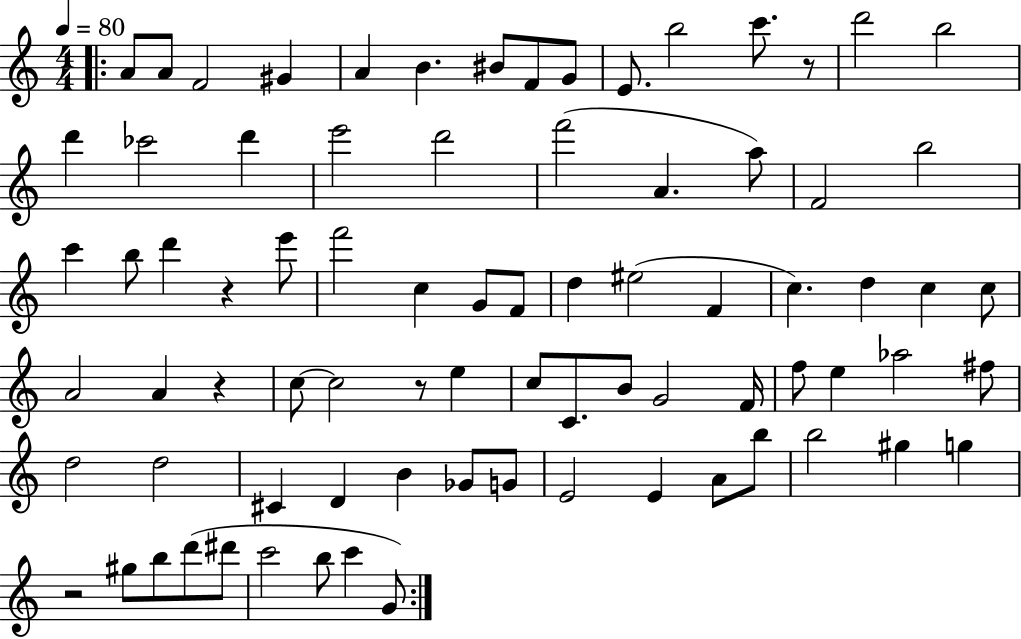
{
  \clef treble
  \numericTimeSignature
  \time 4/4
  \key c \major
  \tempo 4 = 80
  \repeat volta 2 { \bar ".|:" a'8 a'8 f'2 gis'4 | a'4 b'4. bis'8 f'8 g'8 | e'8. b''2 c'''8. r8 | d'''2 b''2 | \break d'''4 ces'''2 d'''4 | e'''2 d'''2 | f'''2( a'4. a''8) | f'2 b''2 | \break c'''4 b''8 d'''4 r4 e'''8 | f'''2 c''4 g'8 f'8 | d''4 eis''2( f'4 | c''4.) d''4 c''4 c''8 | \break a'2 a'4 r4 | c''8~ c''2 r8 e''4 | c''8 c'8. b'8 g'2 f'16 | f''8 e''4 aes''2 fis''8 | \break d''2 d''2 | cis'4 d'4 b'4 ges'8 g'8 | e'2 e'4 a'8 b''8 | b''2 gis''4 g''4 | \break r2 gis''8 b''8 d'''8( dis'''8 | c'''2 b''8 c'''4 g'8) | }
}